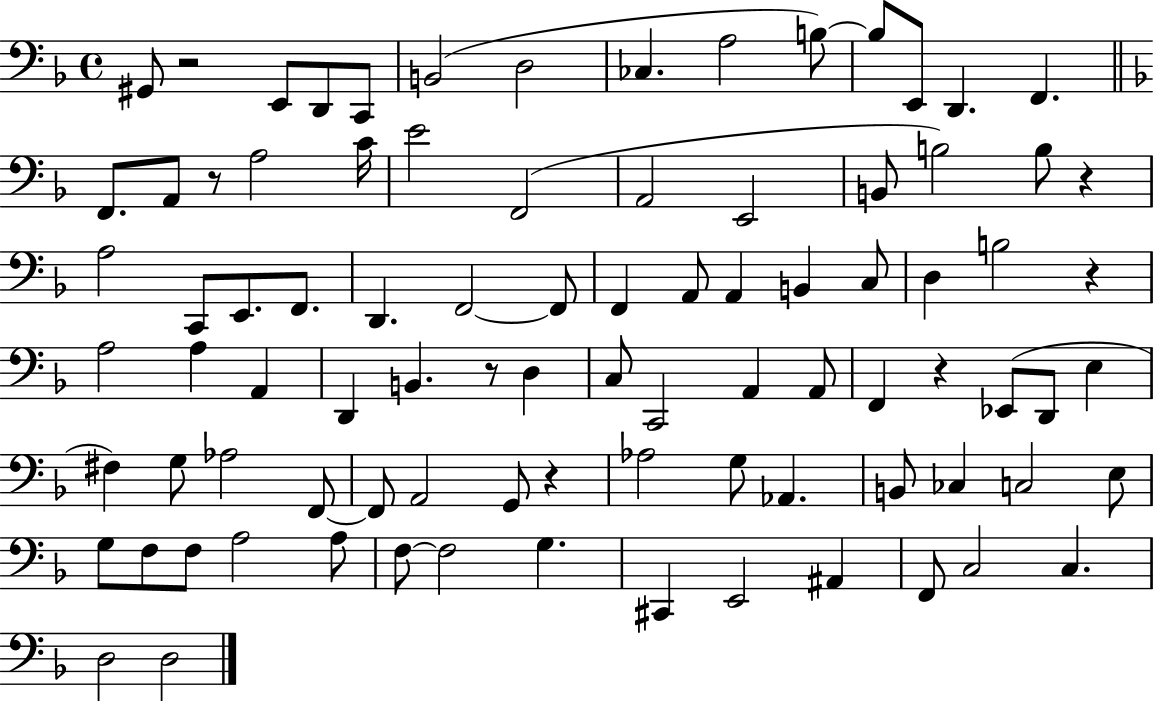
G#2/e R/h E2/e D2/e C2/e B2/h D3/h Cb3/q. A3/h B3/e B3/e E2/e D2/q. F2/q. F2/e. A2/e R/e A3/h C4/s E4/h F2/h A2/h E2/h B2/e B3/h B3/e R/q A3/h C2/e E2/e. F2/e. D2/q. F2/h F2/e F2/q A2/e A2/q B2/q C3/e D3/q B3/h R/q A3/h A3/q A2/q D2/q B2/q. R/e D3/q C3/e C2/h A2/q A2/e F2/q R/q Eb2/e D2/e E3/q F#3/q G3/e Ab3/h F2/e F2/e A2/h G2/e R/q Ab3/h G3/e Ab2/q. B2/e Cb3/q C3/h E3/e G3/e F3/e F3/e A3/h A3/e F3/e F3/h G3/q. C#2/q E2/h A#2/q F2/e C3/h C3/q. D3/h D3/h